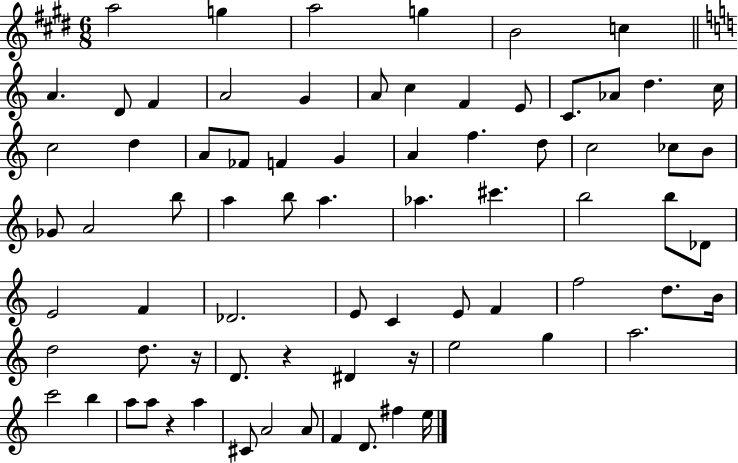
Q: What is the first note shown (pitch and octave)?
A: A5